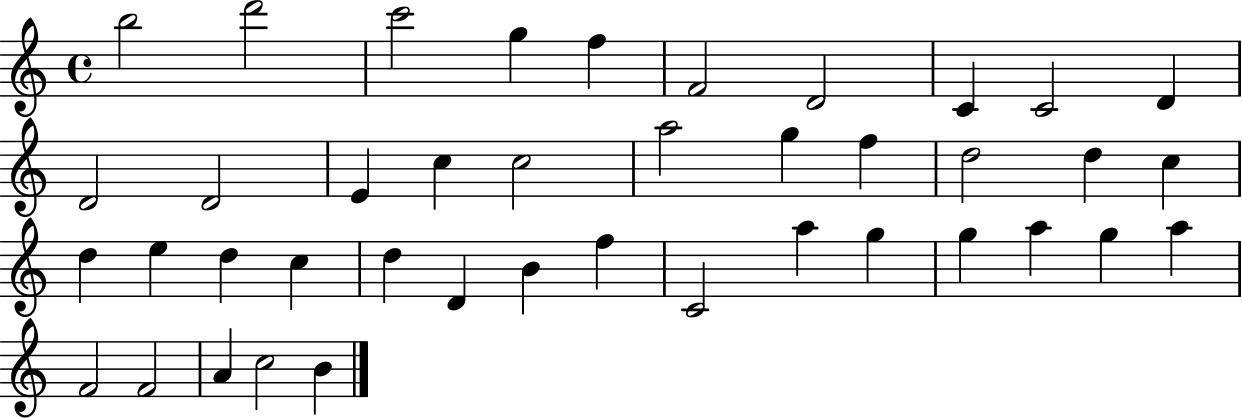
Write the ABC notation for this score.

X:1
T:
M:C
L:1/8
K:C
b4 d'4 | c'4 g2 f2 | F4 D4 | C2 C4 D2 |
D4 D4 | E2 c2 c4 | a4 g2 f2 | d4 d2 c2 |
d2 e2 d2 c2 | d2 D2 B2 f2 | C4 a2 g2 | g2 a2 g2 a2 |
F4 F4 | A2 c4 B2 |]